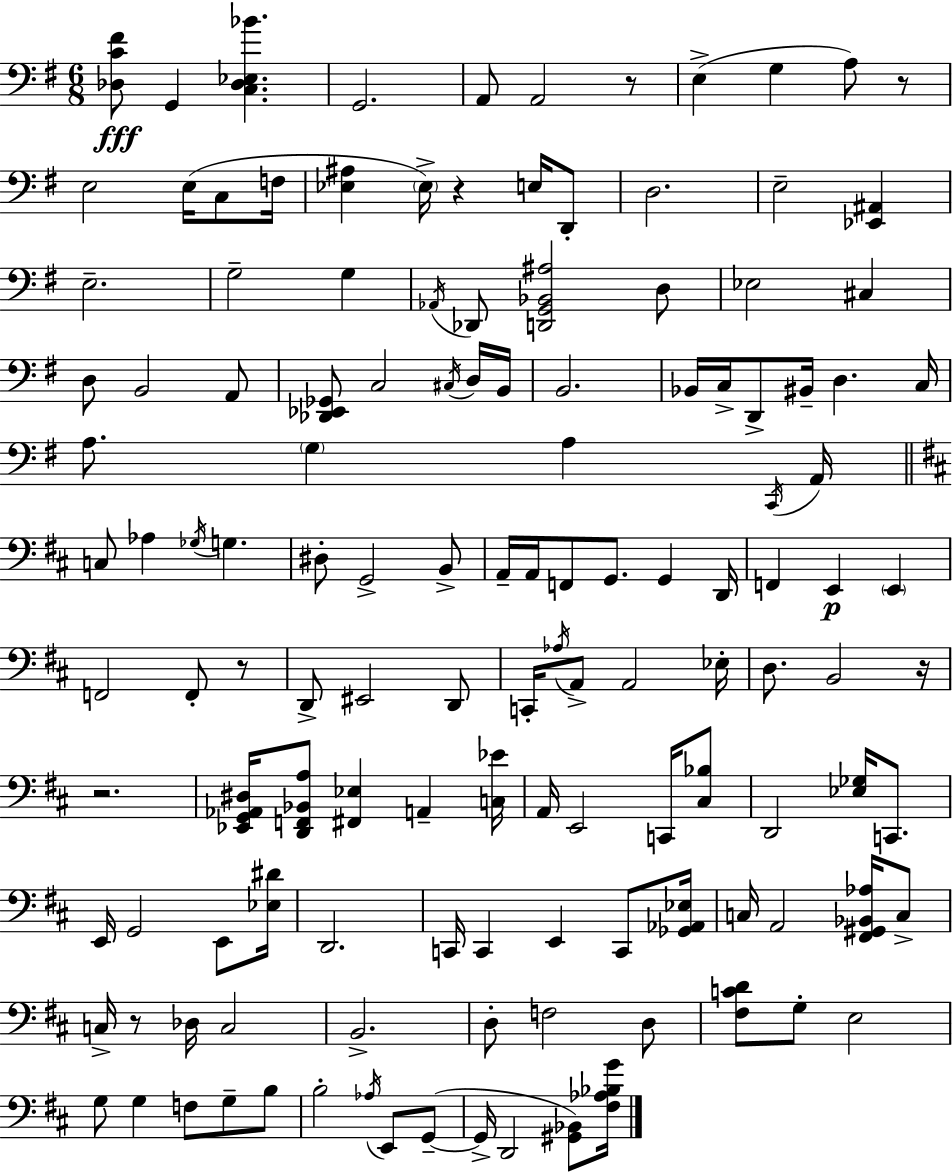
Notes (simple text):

[Db3,C4,F#4]/e G2/q [C3,Db3,Eb3,Bb4]/q. G2/h. A2/e A2/h R/e E3/q G3/q A3/e R/e E3/h E3/s C3/e F3/s [Eb3,A#3]/q Eb3/s R/q E3/s D2/e D3/h. E3/h [Eb2,A#2]/q E3/h. G3/h G3/q {Ab2/s} Db2/e [D2,G2,Bb2,A#3]/h D3/e Eb3/h C#3/q D3/e B2/h A2/e [Db2,Eb2,Gb2]/e C3/h {C#3/s} D3/s B2/s B2/h. Bb2/s C3/s D2/e B#2/s D3/q. C3/s A3/e. G3/q A3/q {C2/s} A2/s C3/e Ab3/q {Gb3/s} G3/q. D#3/e G2/h B2/e A2/s A2/s F2/e G2/e. G2/q D2/s F2/q E2/q E2/q F2/h F2/e R/e D2/e E#2/h D2/e C2/s {Ab3/s} A2/e A2/h Eb3/s D3/e. B2/h R/s R/h. [Eb2,G2,Ab2,D#3]/s [D2,F2,Bb2,A3]/e [F#2,Eb3]/q A2/q [C3,Eb4]/s A2/s E2/h C2/s [C#3,Bb3]/e D2/h [Eb3,Gb3]/s C2/e. E2/s G2/h E2/e [Eb3,D#4]/s D2/h. C2/s C2/q E2/q C2/e [Gb2,Ab2,Eb3]/s C3/s A2/h [F#2,G#2,Bb2,Ab3]/s C3/e C3/s R/e Db3/s C3/h B2/h. D3/e F3/h D3/e [F#3,C4,D4]/e G3/e E3/h G3/e G3/q F3/e G3/e B3/e B3/h {Ab3/s} E2/e G2/e G2/s D2/h [G#2,Bb2]/e [F#3,Ab3,Bb3,G4]/s